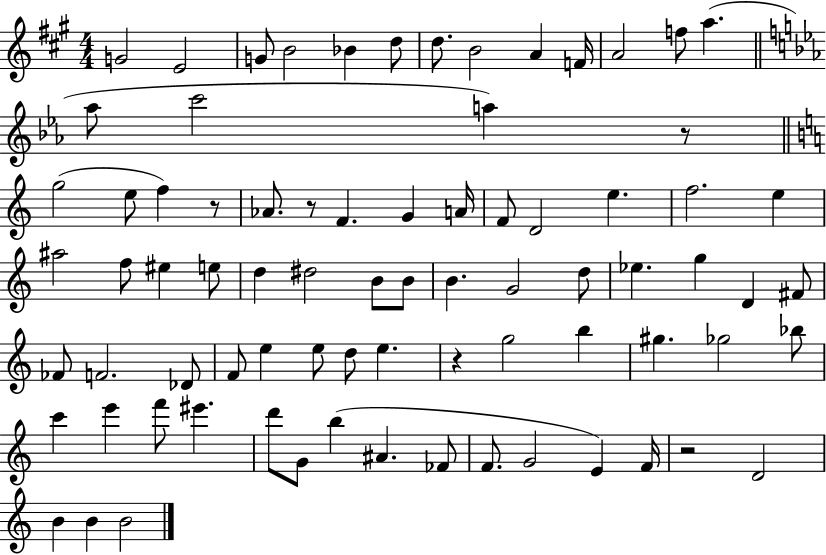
X:1
T:
M:4/4
L:1/8
K:A
=G4 E4 | =G B4 _B2 d | d3/2 B4 A2 =F/2 | A4 =f (a3 ||
K:Eb
a c'4 =a2) z ||
K:Am
(g4 e f2) z | _A3/2 z F3 G2 =A/2 | F D4 e3 | f6 e2 |
^a4 f ^e2 =e | d2 ^d4 B B | B3 G4 d | _e3 g2 D2 ^F |
_F =F6 _D | F e2 e d e3 | z2 g4 b2 | ^g3 _g4 _b |
c'2 e'2 f' ^e'3 | d' G (b2 ^A3 _F | F3/2 G4 E2) F/2 | z4 D4 |
B2 B2 B4 |]